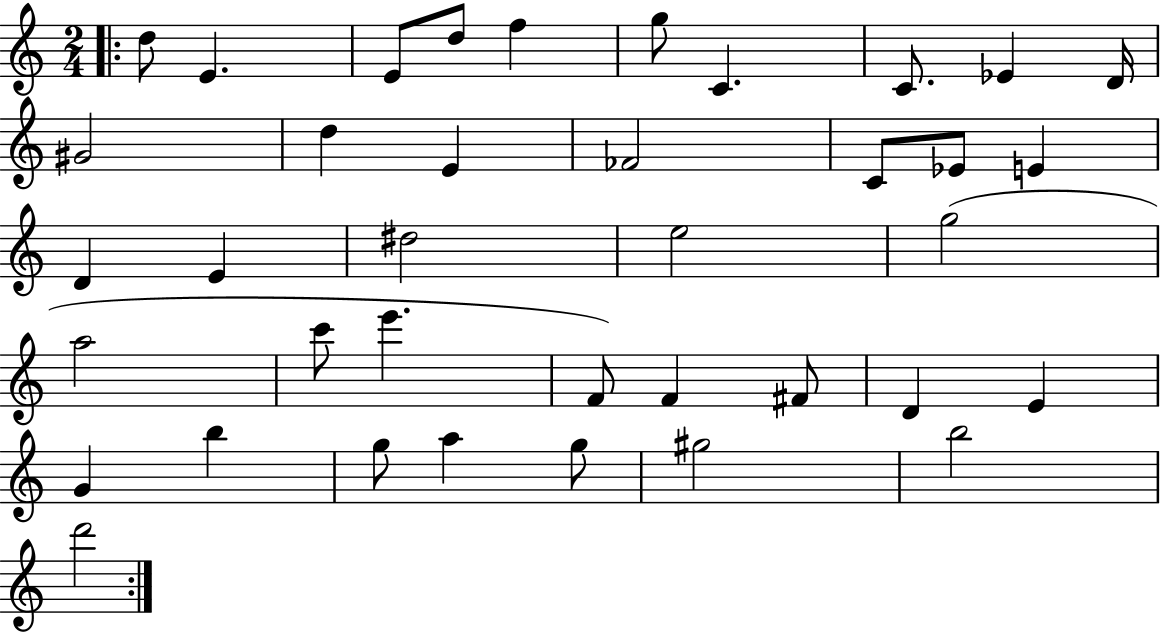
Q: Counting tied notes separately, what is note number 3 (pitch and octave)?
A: E4